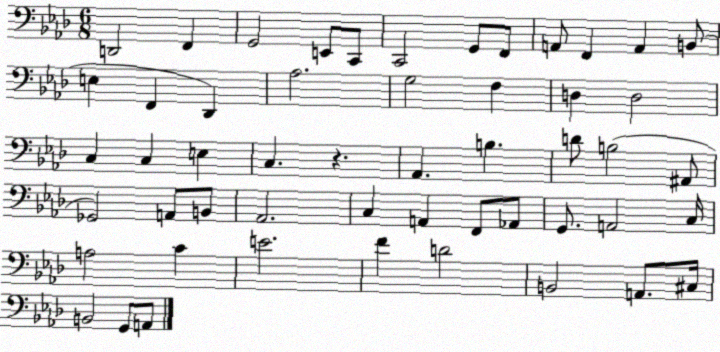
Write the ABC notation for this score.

X:1
T:
M:6/8
L:1/8
K:Ab clef=bass
=D,,4 F,,2 | G,,4 =E,, C,, | C,,4 G,, F,, | =A,, F,,2 =A,,2 (=B,, |
=E,2 F,,2 D,,2) | A,6 | G,4 F,2 | =D,2 =D,4 |
C,2 C,2 =E,2 | C,3 z3 | A,,3 =B,3 | =D (=B,4 ^A,, |
_G,,4) =A,, =B,, | A,,6 | C,2 =A,,2 F,, _A,, | G,,3/2 =A,,4 C,/2 |
=A,4 C2 | =E6 | F2 =D4 | =B,,4 =A,,3/2 ^C,/2 |
=B,,4 G,, =A,, |]